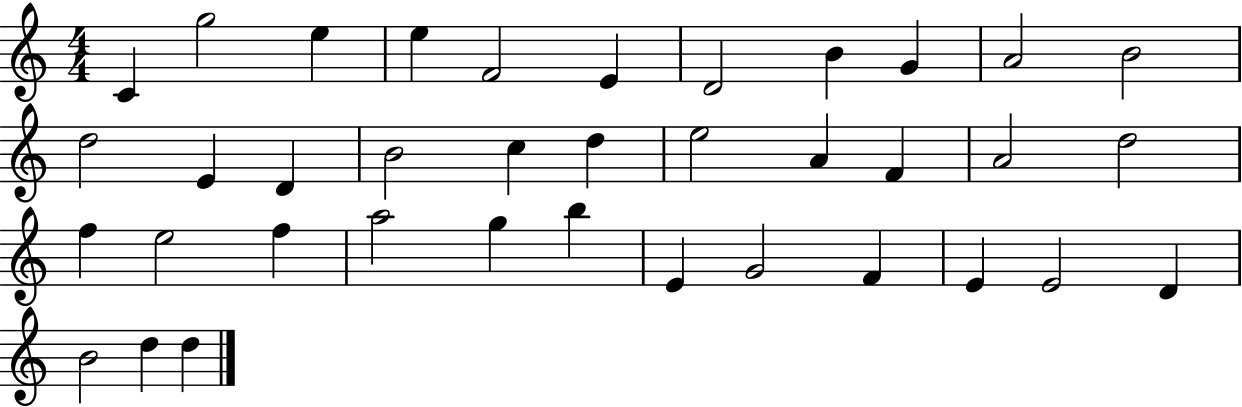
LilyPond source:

{
  \clef treble
  \numericTimeSignature
  \time 4/4
  \key c \major
  c'4 g''2 e''4 | e''4 f'2 e'4 | d'2 b'4 g'4 | a'2 b'2 | \break d''2 e'4 d'4 | b'2 c''4 d''4 | e''2 a'4 f'4 | a'2 d''2 | \break f''4 e''2 f''4 | a''2 g''4 b''4 | e'4 g'2 f'4 | e'4 e'2 d'4 | \break b'2 d''4 d''4 | \bar "|."
}